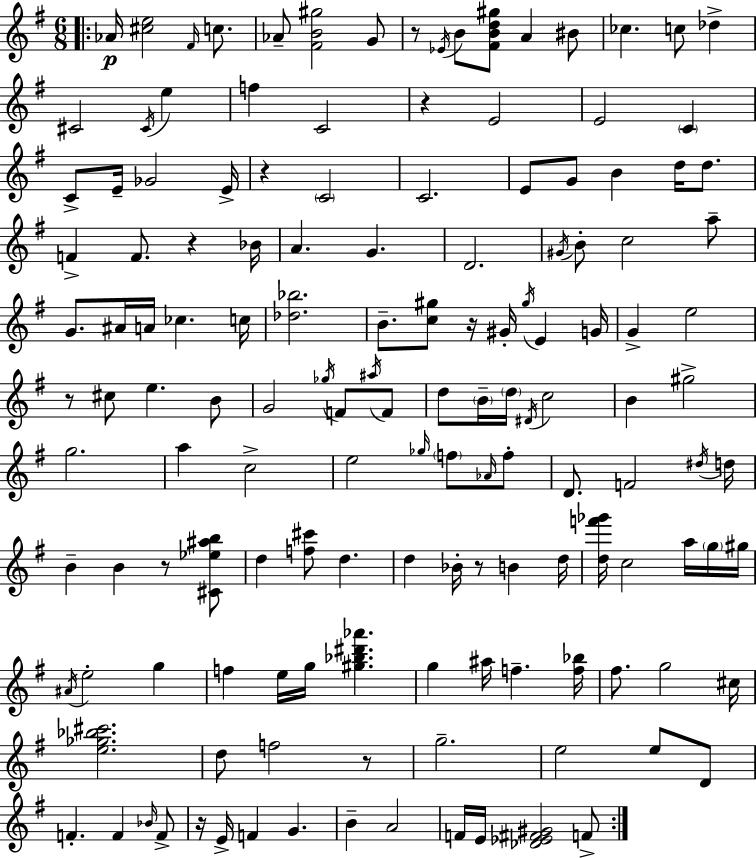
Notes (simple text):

Ab4/s [C#5,E5]/h {F#4/s} C5/e. Ab4/e [F#4,B4,G#5]/h G4/e R/e {Eb4/s} B4/e [F#4,B4,D5,G#5]/e A4/q B#4/e Cb5/q. C5/e Db5/q C#4/h {C#4/s} E5/q F5/q C4/h R/q E4/h E4/h C4/q C4/e E4/s Gb4/h E4/s R/q C4/h C4/h. E4/e G4/e B4/q D5/s D5/e. F4/q F4/e. R/q Bb4/s A4/q. G4/q. D4/h. {G#4/s} B4/e C5/h A5/e G4/e. A#4/s A4/s Cb5/q. C5/s [Db5,Bb5]/h. B4/e. [C5,G#5]/e R/s G#4/s {G#5/s} E4/q G4/s G4/q E5/h R/e C#5/e E5/q. B4/e G4/h {Gb5/s} F4/e {A#5/s} F4/e D5/e B4/s D5/s {D#4/s} C5/h B4/q G#5/h G5/h. A5/q C5/h E5/h {Gb5/s} F5/e {Ab4/s} F5/e D4/e. F4/h {D#5/s} D5/s B4/q B4/q R/e [C#4,Eb5,A#5,B5]/e D5/q [F5,C#6]/e D5/q. D5/q Bb4/s R/e B4/q D5/s [D5,F6,Gb6]/s C5/h A5/s G5/s G#5/s {A#4/s} E5/h G5/q F5/q E5/s G5/s [G#5,Bb5,D#6,Ab6]/q. G5/q A#5/s F5/q. [F5,Bb5]/s F#5/e. G5/h C#5/s [E5,Gb5,Bb5,C#6]/h. D5/e F5/h R/e G5/h. E5/h E5/e D4/e F4/q. F4/q {Bb4/s} F4/e R/s E4/s F4/q G4/q. B4/q A4/h F4/s E4/s [Db4,Eb4,F#4,G#4]/h F4/e